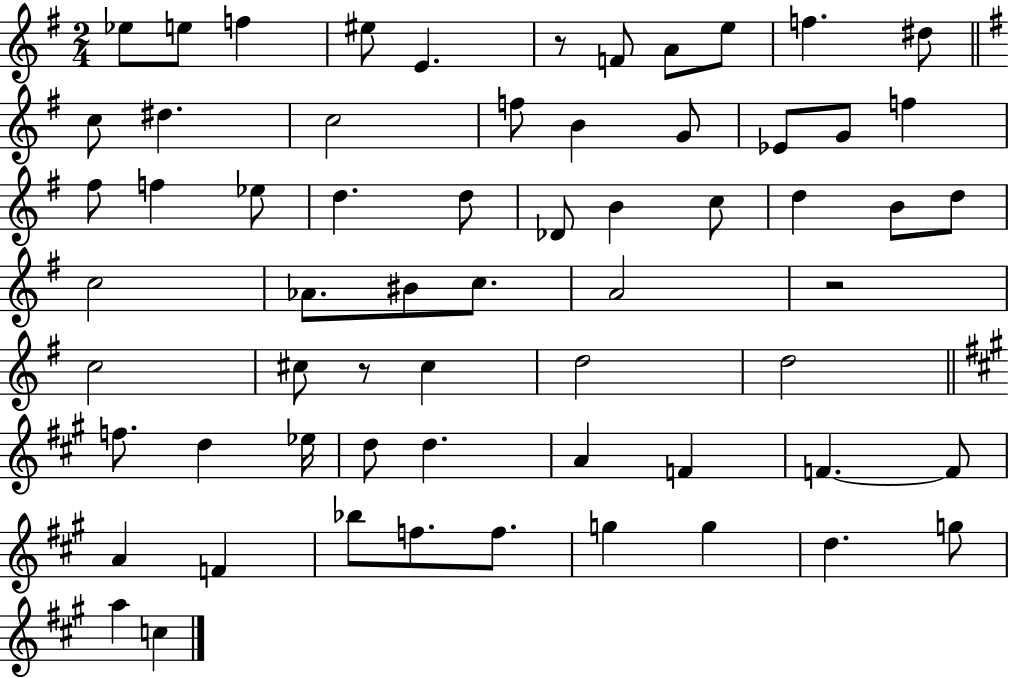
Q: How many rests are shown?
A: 3